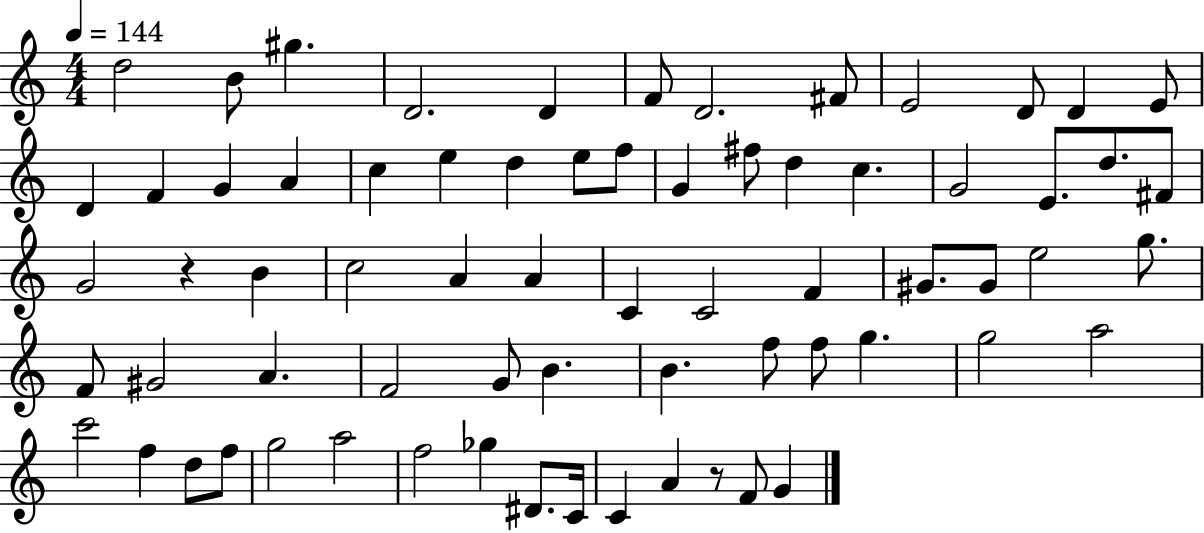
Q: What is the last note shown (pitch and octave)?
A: G4